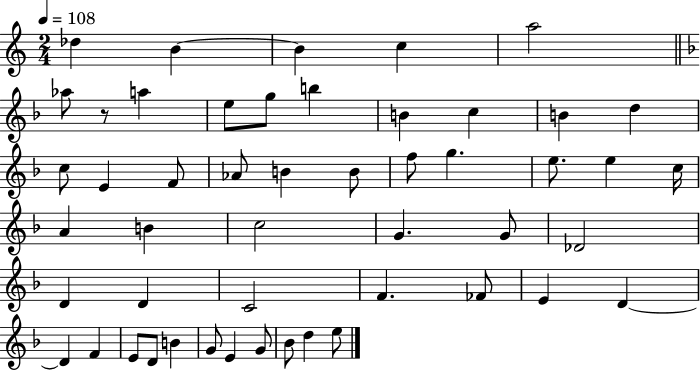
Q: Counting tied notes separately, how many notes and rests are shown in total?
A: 50